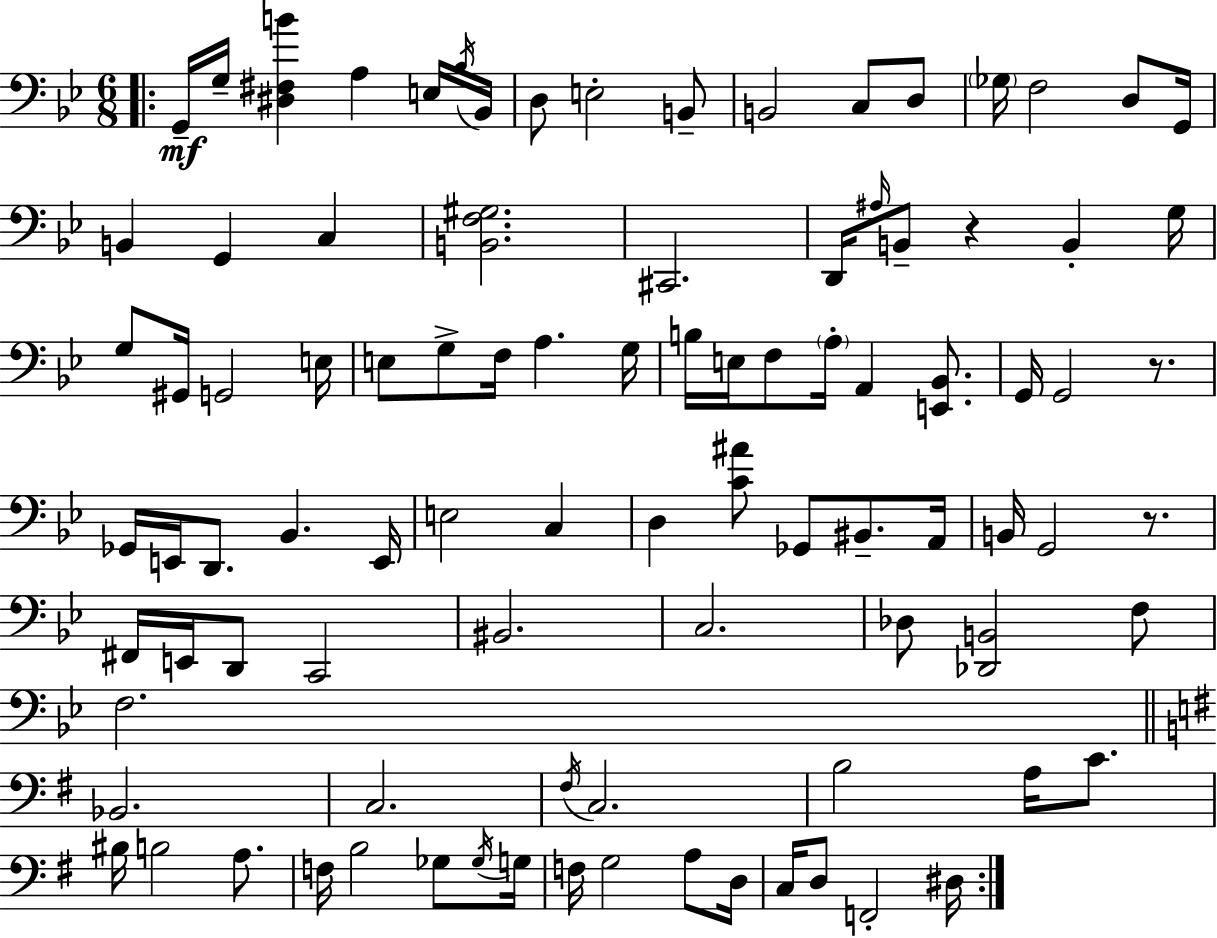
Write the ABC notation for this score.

X:1
T:
M:6/8
L:1/8
K:Gm clef=bass
|: !mf!!tenuto!G,,/2 !tenuto!G,/2 [^D,^F,=B]2 A,2 =E,/2 {/_B,/2} _B,,/2 | D, .=E,4 !tenuto!=B,, | =B,,4 C, D, | _G,/2 F,4 D, =G,,/2 |
=B,,2 G,,2 C,2 | [=B,,F,^G,]6 | ^C,,6 | D,,/2 {^A,/2} !tenuto!=B,, z2 .=B,,2 G,/2 |
G, ^G,,/2 =G,,4 =E,/2 | =E, !accent!G, F,/2 A,3 G,/2 | =B,/2 =E,/2 F, .A,/2 A,,2 [=E,,_B,,]3/2 | G,,/2 G,,4 z3/2 |
_G,,/2 =E,,/2 D,,3/2 B,,3 =E,,/2 | =E,4 C,2 | D,2 [C^A] _G,, !tenuto!^B,,3/2 =A,,/2 | =B,,/2 G,,4 z3/2 |
^F,,/2 =E,,/2 D,, C,,4 | ^B,,6 | C,6 | _D, [_D,,=B,,]4 F, |
F,6 ||
K:Em clef=bass
_B,,6 | C,6 | {/F,/2} C,6 | B,4 A,/2 C3/2 |
^B,/2 =B,4 A,3/2 | =F,/2 B,4 _G, {/_G,/2} =G,/2 | =F,/2 G,4 A, D,/2 | C,/2 D, .=F,,4 ^D,/2 :|